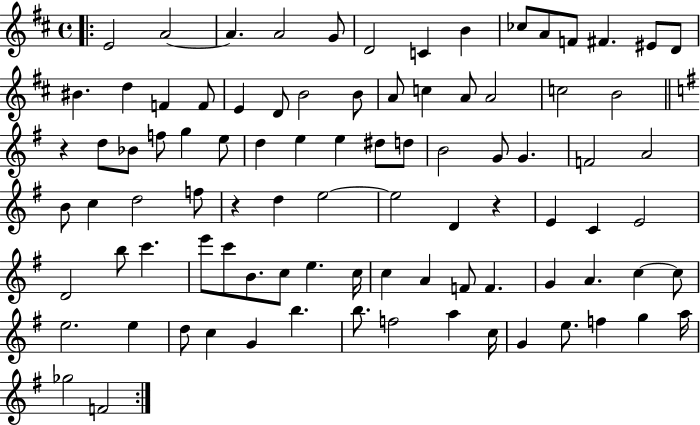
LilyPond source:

{
  \clef treble
  \time 4/4
  \defaultTimeSignature
  \key d \major
  \repeat volta 2 { \bar ".|:" e'2 a'2~ | a'4. a'2 g'8 | d'2 c'4 b'4 | ces''8 a'8 f'8 fis'4. eis'8 d'8 | \break bis'4. d''4 f'4 f'8 | e'4 d'8 b'2 b'8 | a'8 c''4 a'8 a'2 | c''2 b'2 | \break \bar "||" \break \key e \minor r4 d''8 bes'8 f''8 g''4 e''8 | d''4 e''4 e''4 dis''8 d''8 | b'2 g'8 g'4. | f'2 a'2 | \break b'8 c''4 d''2 f''8 | r4 d''4 e''2~ | e''2 d'4 r4 | e'4 c'4 e'2 | \break d'2 b''8 c'''4. | e'''8 c'''8 b'8. c''8 e''4. c''16 | c''4 a'4 f'8 f'4. | g'4 a'4. c''4~ c''8 | \break e''2. e''4 | d''8 c''4 g'4 b''4. | b''8. f''2 a''4 c''16 | g'4 e''8. f''4 g''4 a''16 | \break ges''2 f'2 | }
}